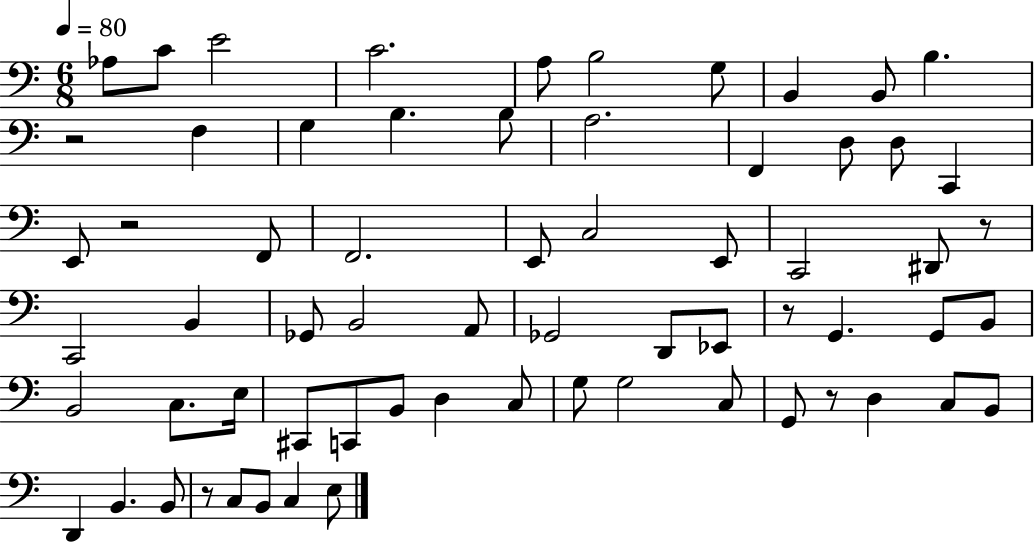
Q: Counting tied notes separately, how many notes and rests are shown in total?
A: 66